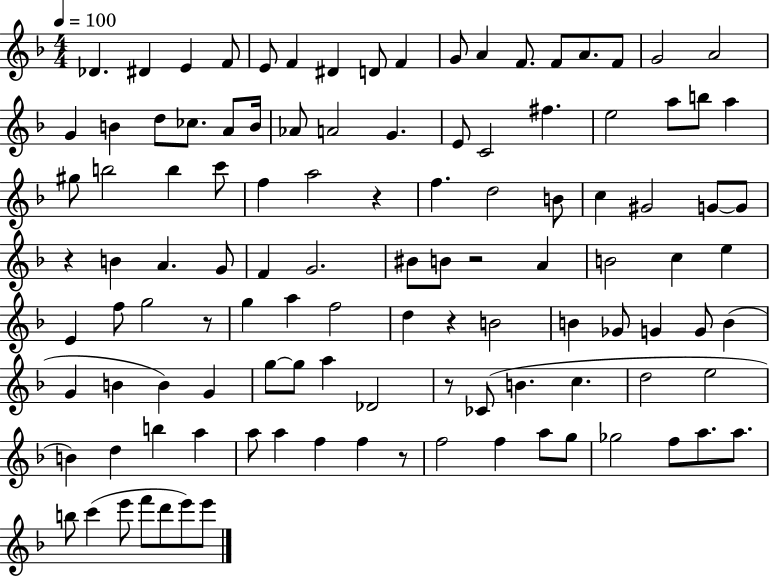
Db4/q. D#4/q E4/q F4/e E4/e F4/q D#4/q D4/e F4/q G4/e A4/q F4/e. F4/e A4/e. F4/e G4/h A4/h G4/q B4/q D5/e Cb5/e. A4/e B4/s Ab4/e A4/h G4/q. E4/e C4/h F#5/q. E5/h A5/e B5/e A5/q G#5/e B5/h B5/q C6/e F5/q A5/h R/q F5/q. D5/h B4/e C5/q G#4/h G4/e G4/e R/q B4/q A4/q. G4/e F4/q G4/h. B#4/e B4/e R/h A4/q B4/h C5/q E5/q E4/q F5/e G5/h R/e G5/q A5/q F5/h D5/q R/q B4/h B4/q Gb4/e G4/q G4/e B4/q G4/q B4/q B4/q G4/q G5/e G5/e A5/q Db4/h R/e Cb4/e B4/q. C5/q. D5/h E5/h B4/q D5/q B5/q A5/q A5/e A5/q F5/q F5/q R/e F5/h F5/q A5/e G5/e Gb5/h F5/e A5/e. A5/e. B5/e C6/q E6/e F6/e D6/e E6/e E6/e